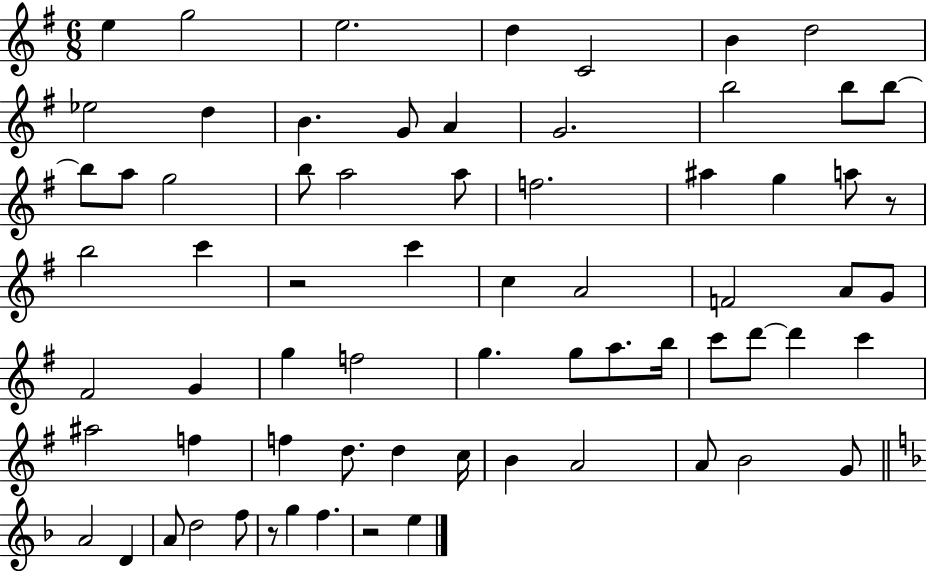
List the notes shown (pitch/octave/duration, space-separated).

E5/q G5/h E5/h. D5/q C4/h B4/q D5/h Eb5/h D5/q B4/q. G4/e A4/q G4/h. B5/h B5/e B5/e B5/e A5/e G5/h B5/e A5/h A5/e F5/h. A#5/q G5/q A5/e R/e B5/h C6/q R/h C6/q C5/q A4/h F4/h A4/e G4/e F#4/h G4/q G5/q F5/h G5/q. G5/e A5/e. B5/s C6/e D6/e D6/q C6/q A#5/h F5/q F5/q D5/e. D5/q C5/s B4/q A4/h A4/e B4/h G4/e A4/h D4/q A4/e D5/h F5/e R/e G5/q F5/q. R/h E5/q